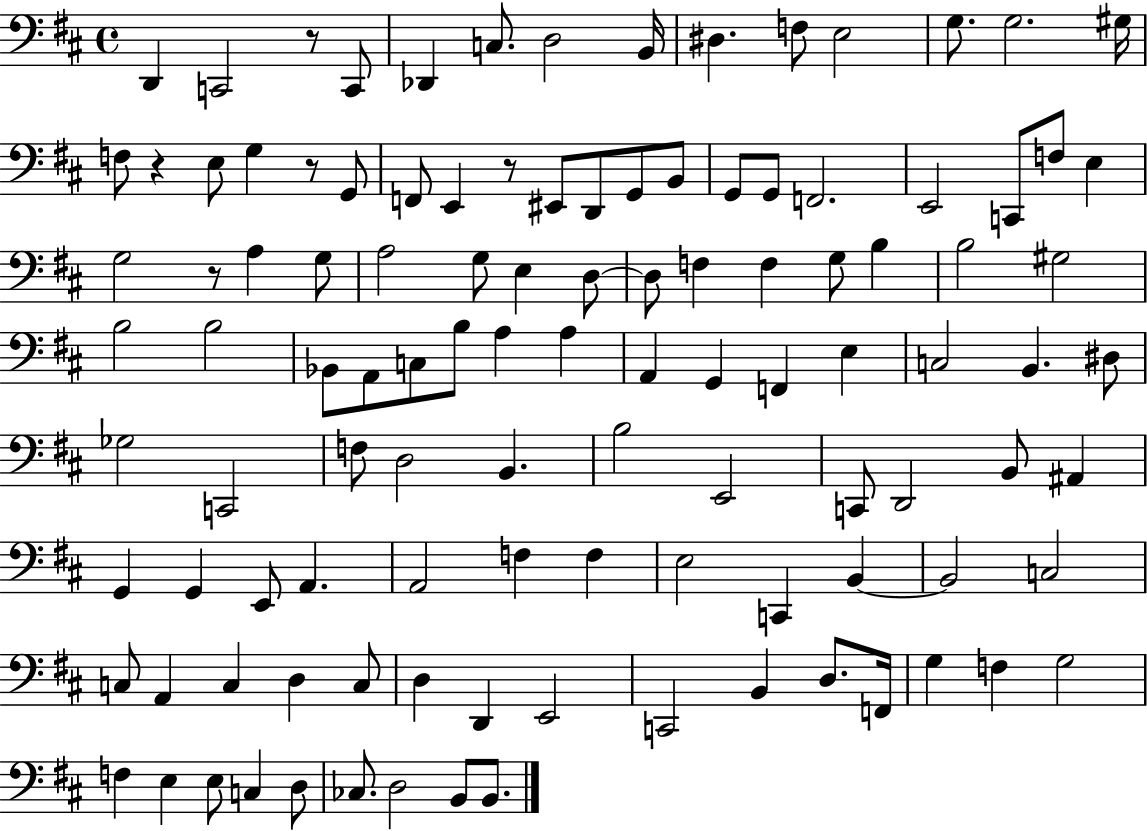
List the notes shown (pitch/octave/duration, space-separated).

D2/q C2/h R/e C2/e Db2/q C3/e. D3/h B2/s D#3/q. F3/e E3/h G3/e. G3/h. G#3/s F3/e R/q E3/e G3/q R/e G2/e F2/e E2/q R/e E#2/e D2/e G2/e B2/e G2/e G2/e F2/h. E2/h C2/e F3/e E3/q G3/h R/e A3/q G3/e A3/h G3/e E3/q D3/e D3/e F3/q F3/q G3/e B3/q B3/h G#3/h B3/h B3/h Bb2/e A2/e C3/e B3/e A3/q A3/q A2/q G2/q F2/q E3/q C3/h B2/q. D#3/e Gb3/h C2/h F3/e D3/h B2/q. B3/h E2/h C2/e D2/h B2/e A#2/q G2/q G2/q E2/e A2/q. A2/h F3/q F3/q E3/h C2/q B2/q B2/h C3/h C3/e A2/q C3/q D3/q C3/e D3/q D2/q E2/h C2/h B2/q D3/e. F2/s G3/q F3/q G3/h F3/q E3/q E3/e C3/q D3/e Cb3/e. D3/h B2/e B2/e.